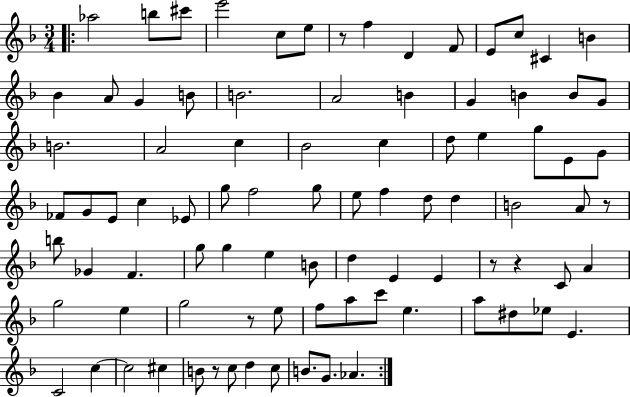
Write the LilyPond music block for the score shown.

{
  \clef treble
  \numericTimeSignature
  \time 3/4
  \key f \major
  \repeat volta 2 { \bar ".|:" aes''2 b''8 cis'''8 | e'''2 c''8 e''8 | r8 f''4 d'4 f'8 | e'8 c''8 cis'4 b'4 | \break bes'4 a'8 g'4 b'8 | b'2. | a'2 b'4 | g'4 b'4 b'8 g'8 | \break b'2. | a'2 c''4 | bes'2 c''4 | d''8 e''4 g''8 e'8 g'8 | \break fes'8 g'8 e'8 c''4 ees'8 | g''8 f''2 g''8 | e''8 f''4 d''8 d''4 | b'2 a'8 r8 | \break b''8 ges'4 f'4. | g''8 g''4 e''4 b'8 | d''4 e'4 e'4 | r8 r4 c'8 a'4 | \break g''2 e''4 | g''2 r8 e''8 | f''8 a''8 c'''8 e''4. | a''8 dis''8 ees''8 e'4. | \break c'2 c''4~ | c''2 cis''4 | b'8 r8 c''8 d''4 c''8 | b'8. g'8. aes'4. | \break }
}